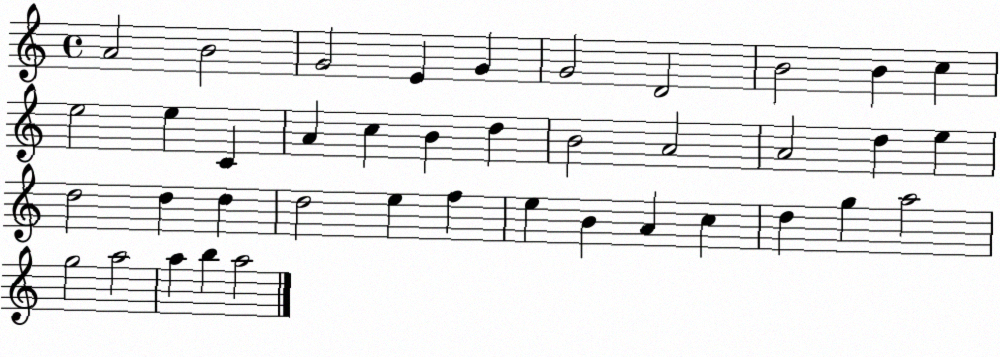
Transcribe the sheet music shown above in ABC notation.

X:1
T:
M:C
L:1/8
K:C
A4 B4 | G4 E2 G2 | G4 D4 | B4 B2 c2 |
e4 e2 C2 | A2 c2 B2 d2 | B4 A4 | A4 d2 e2 |
d4 d2 d2 | d4 e2 f2 | e2 B2 A2 c2 | d2 g2 a4 |
g4 a4 | a2 b2 a4 |]